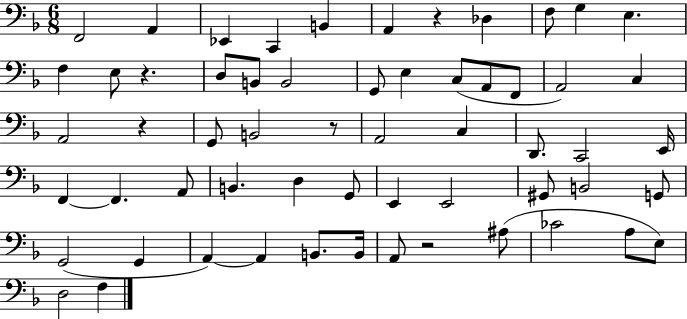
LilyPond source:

{
  \clef bass
  \numericTimeSignature
  \time 6/8
  \key f \major
  f,2 a,4 | ees,4 c,4 b,4 | a,4 r4 des4 | f8 g4 e4. | \break f4 e8 r4. | d8 b,8 b,2 | g,8 e4 c8( a,8 f,8 | a,2) c4 | \break a,2 r4 | g,8 b,2 r8 | a,2 c4 | d,8. c,2 e,16 | \break f,4~ f,4. a,8 | b,4. d4 g,8 | e,4 e,2 | gis,8 b,2 g,8 | \break g,2( g,4 | a,4~) a,4 b,8. b,16 | a,8 r2 ais8( | ces'2 a8 e8) | \break d2 f4 | \bar "|."
}